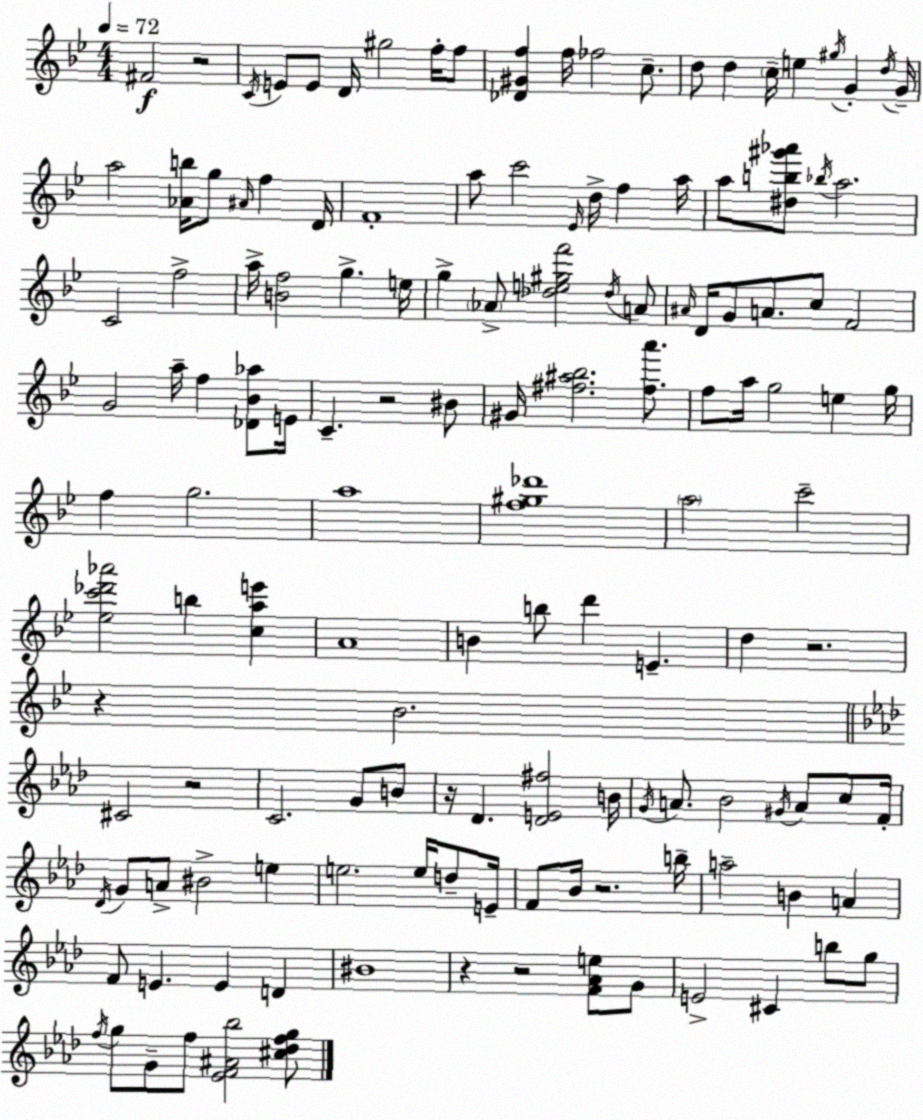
X:1
T:
M:4/4
L:1/8
Q:1/4=72
K:Gm
!f!^F4 z4 | {/C/2} =E =E D/2 ^g4 .f/2 f | [_D^Gf]2 f/2 _f4 !tenuto!c3/2 | d d2 !tenuto!c/2 =e2 {/^g/2} .=G2 {/d/2} !tenuto!=G/2 |
a4 [_A=b]/2 g {^A/2} f2 D/2 | .F8 | a c'4 {E/2} !accent!d/2 f2 a/2 | a [^d=b^g'_a'] {/_b/2} =a6 |
C4 !accent!f4 | !accent!a/2 [=Bf]4 !accent!g3 =e/2 | !accent!g2 !accent!_A [_d=e^gf']4 {/_d/2} =A | {^A/2} D/2 G =A3/2 c F4 |
G4 !tenuto!a/2 f2 [_DB_a] =E/2 | !tenuto!C3 z4 ^B | ^G/2 [^f^ab]6 [^f=a']3/2 | f a/2 g4 =e2 g/2 |
f2 g6 | a8 | [f^g_d']8 | a4 !tenuto!c'4 |
[ec'_d'_a']4 =b2 [c=a=e']2 | A8 | =B2 =b d'2 !tenuto!=E3 | d2 z6 |
z2 B6 ||
K:Ab
^C4 z4 | C6 G =B | z/2 D3 [D=E^f]4 =B/2 | {/G/2} =A3/2 B4 {/^G/2} =A c .F/2 |
{/D/2} G !accent!=A !accent!^B4 =e2 | =e6 =e/2 !tenuto!=d !tenuto!=E/2 | F B/2 z6 !tenuto!=b/2 | !tenuto!=a4 =B2 =A2 |
F =E3 =E2 =D2 | ^B8 | z2 z4 [FA=e] G | !accent!=E4 ^C2 =b g |
{/f/2} g !tenuto!G f [EF^Ab]4 [^cdfg] |]